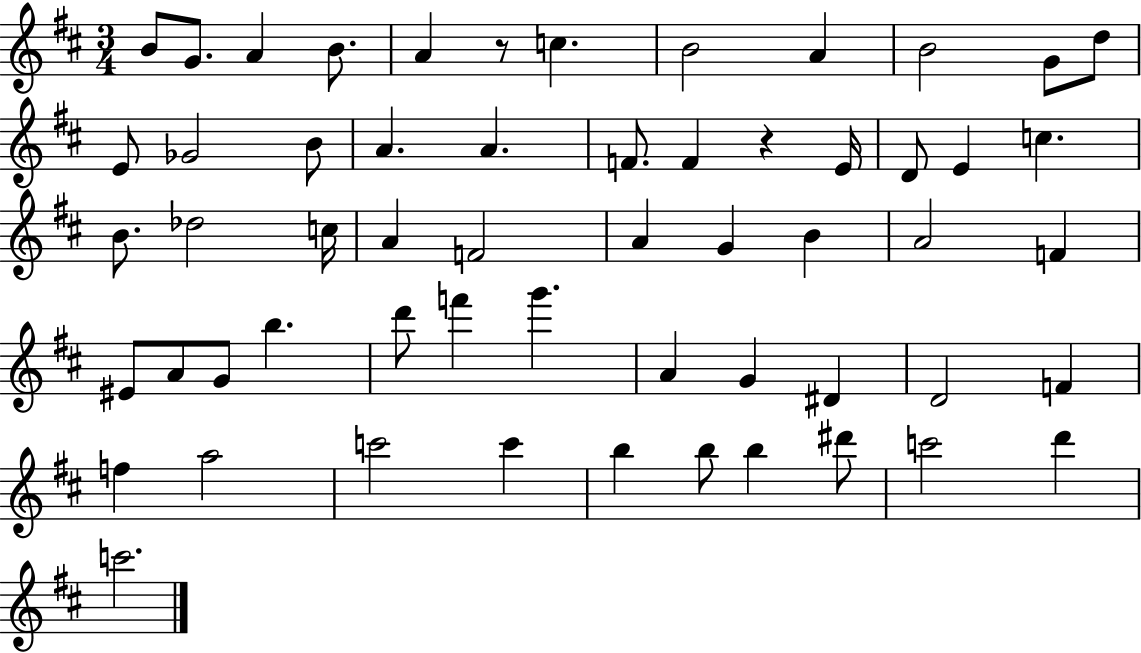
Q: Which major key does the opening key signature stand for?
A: D major